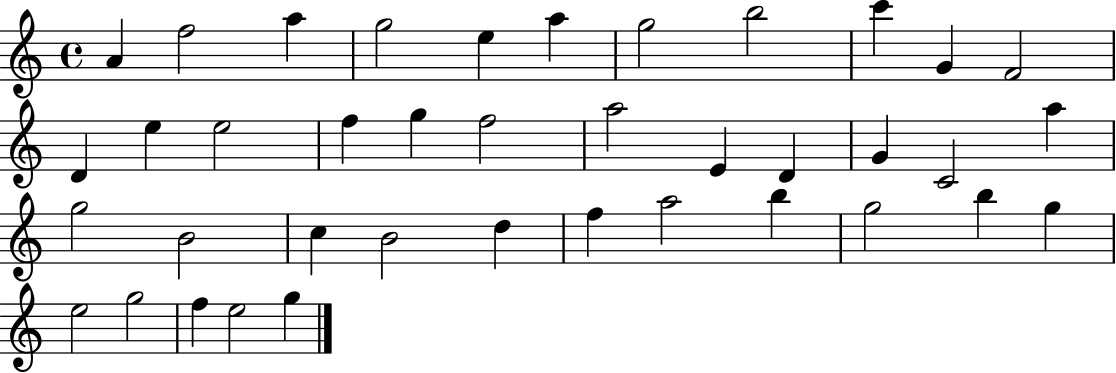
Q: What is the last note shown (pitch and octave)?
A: G5